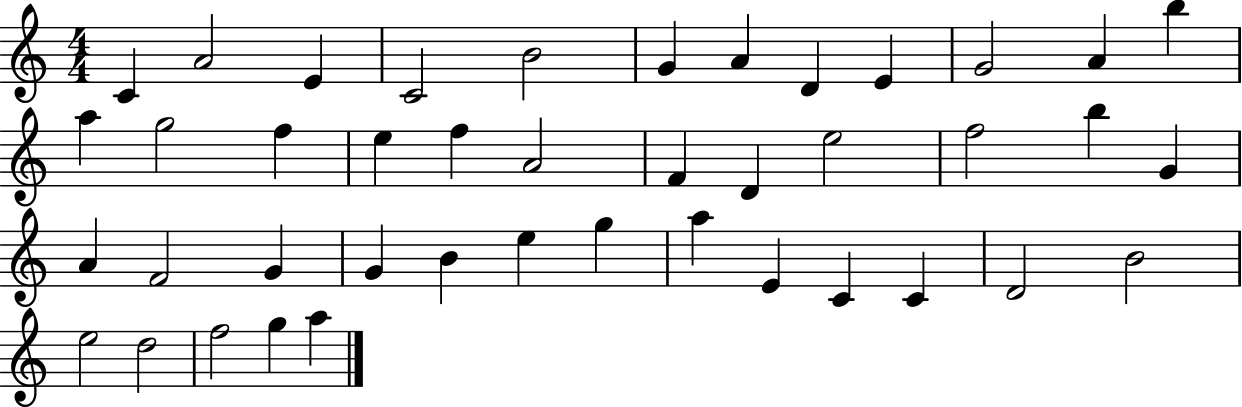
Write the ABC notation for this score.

X:1
T:
M:4/4
L:1/8
K:C
C2 A4 E2 | C4 B4 | G2 A2 D2 E2 | G4 A2 b2 |
a2 g4 f2 | e2 f2 A4 | F2 D2 e4 | f4 b2 G2 |
A2 F4 G2 | G2 B2 e2 g2 | a2 E2 C2 C2 | D4 B4 |
e4 d4 | f4 g2 a2 |]